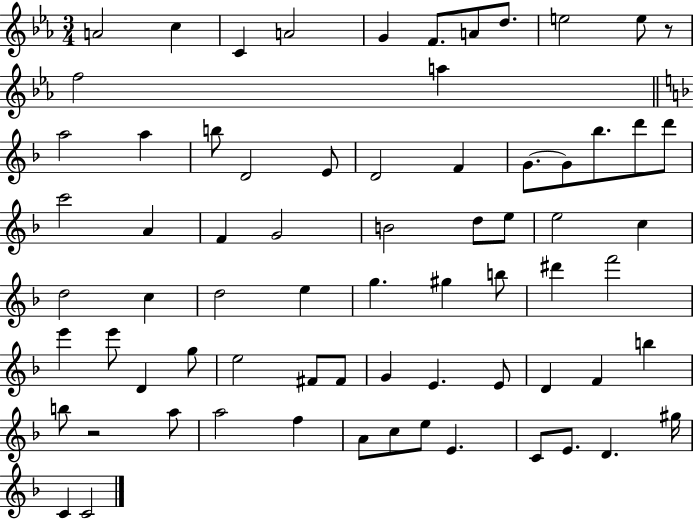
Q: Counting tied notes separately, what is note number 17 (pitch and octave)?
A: E4